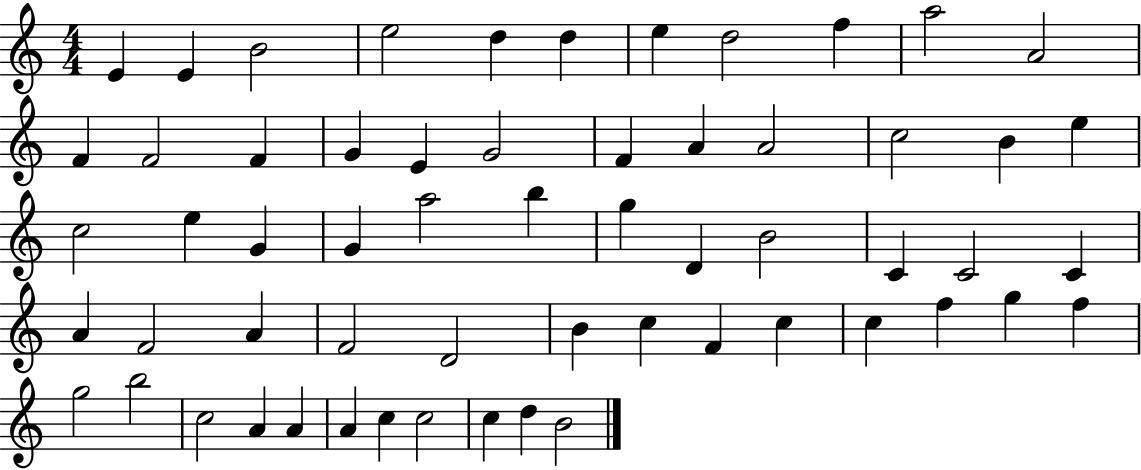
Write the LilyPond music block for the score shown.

{
  \clef treble
  \numericTimeSignature
  \time 4/4
  \key c \major
  e'4 e'4 b'2 | e''2 d''4 d''4 | e''4 d''2 f''4 | a''2 a'2 | \break f'4 f'2 f'4 | g'4 e'4 g'2 | f'4 a'4 a'2 | c''2 b'4 e''4 | \break c''2 e''4 g'4 | g'4 a''2 b''4 | g''4 d'4 b'2 | c'4 c'2 c'4 | \break a'4 f'2 a'4 | f'2 d'2 | b'4 c''4 f'4 c''4 | c''4 f''4 g''4 f''4 | \break g''2 b''2 | c''2 a'4 a'4 | a'4 c''4 c''2 | c''4 d''4 b'2 | \break \bar "|."
}